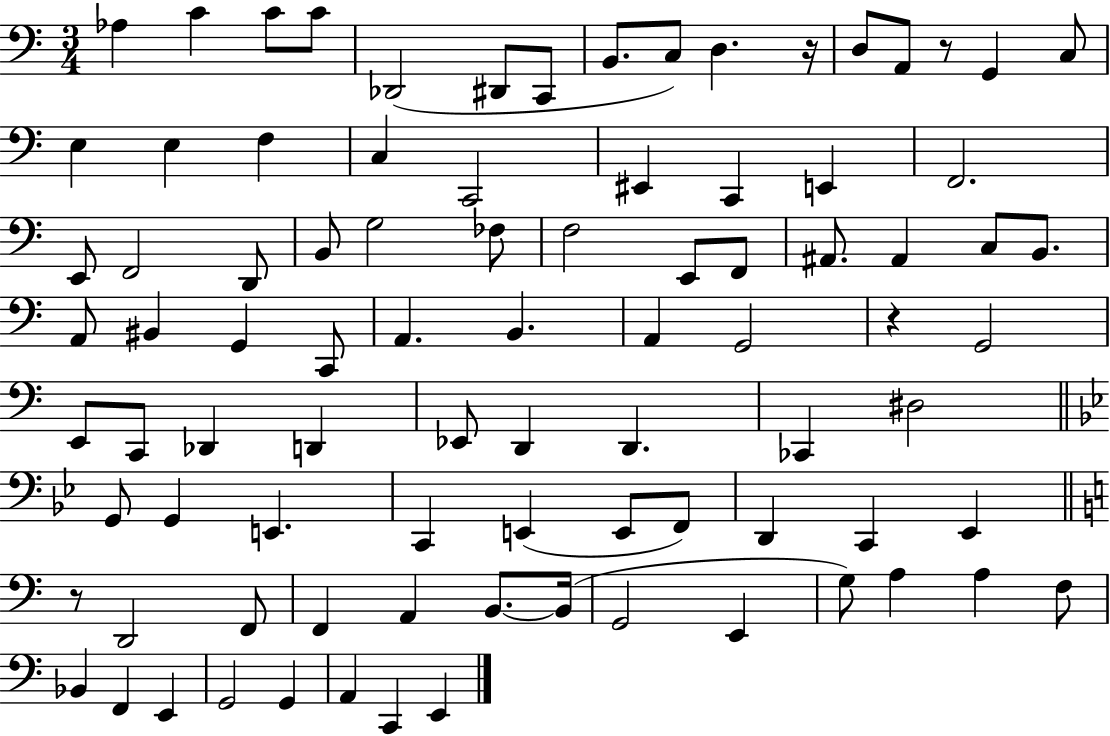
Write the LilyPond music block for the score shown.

{
  \clef bass
  \numericTimeSignature
  \time 3/4
  \key c \major
  aes4 c'4 c'8 c'8 | des,2( dis,8 c,8 | b,8. c8) d4. r16 | d8 a,8 r8 g,4 c8 | \break e4 e4 f4 | c4 c,2 | eis,4 c,4 e,4 | f,2. | \break e,8 f,2 d,8 | b,8 g2 fes8 | f2 e,8 f,8 | ais,8. ais,4 c8 b,8. | \break a,8 bis,4 g,4 c,8 | a,4. b,4. | a,4 g,2 | r4 g,2 | \break e,8 c,8 des,4 d,4 | ees,8 d,4 d,4. | ces,4 dis2 | \bar "||" \break \key g \minor g,8 g,4 e,4. | c,4 e,4( e,8 f,8) | d,4 c,4 ees,4 | \bar "||" \break \key c \major r8 d,2 f,8 | f,4 a,4 b,8.~ b,16( | g,2 e,4 | g8) a4 a4 f8 | \break bes,4 f,4 e,4 | g,2 g,4 | a,4 c,4 e,4 | \bar "|."
}